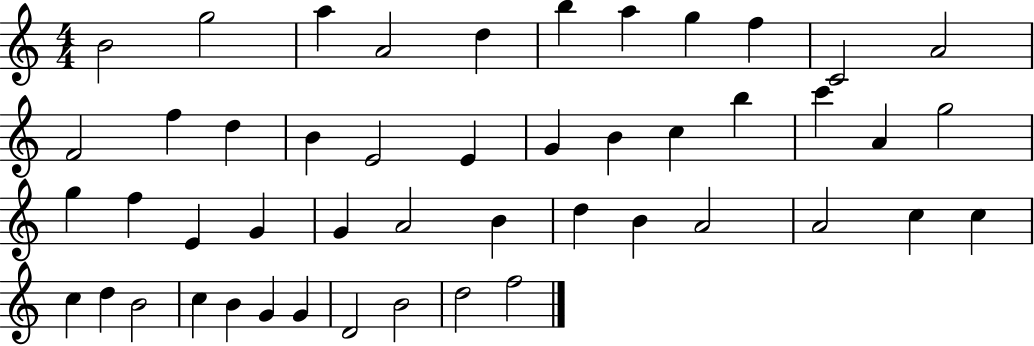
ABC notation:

X:1
T:
M:4/4
L:1/8
K:C
B4 g4 | a2 A4 d2 | b2 a2 g2 f2 | C4 A4 |
F4 f2 d2 | B2 E4 E2 | G2 B2 c2 b2 | c'2 A2 g4 |
g2 f2 E2 G2 | G2 A4 B2 | d2 B2 A4 | A4 c2 c2 |
c2 d2 B4 | c2 B2 G2 G2 | D4 B4 | d4 f4 |]